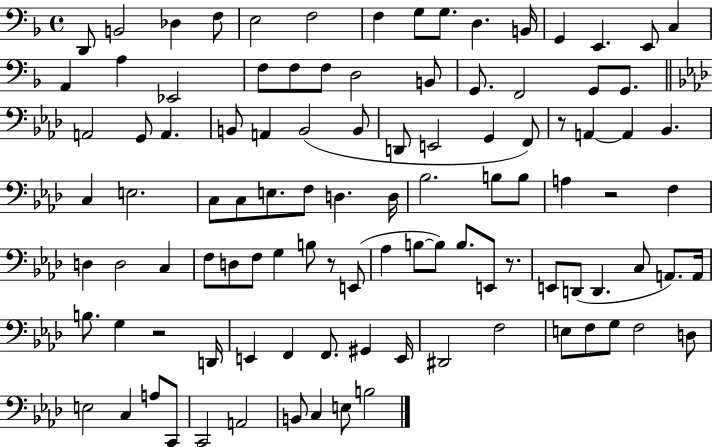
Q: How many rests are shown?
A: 5